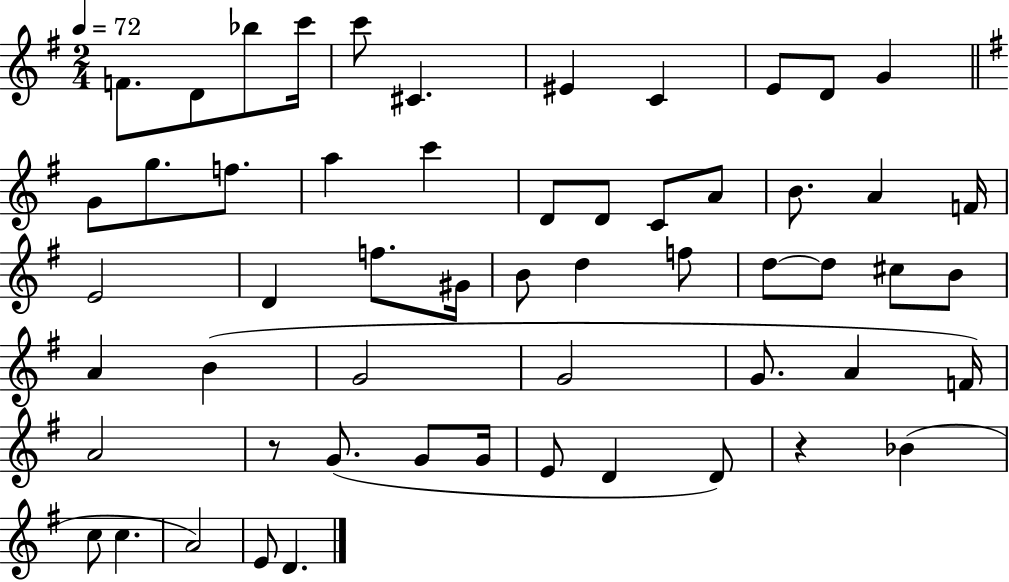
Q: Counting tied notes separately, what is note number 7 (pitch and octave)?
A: E#4